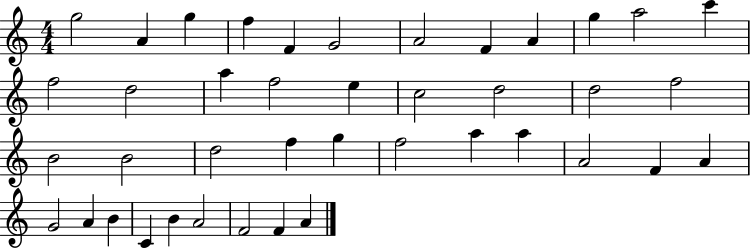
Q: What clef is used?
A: treble